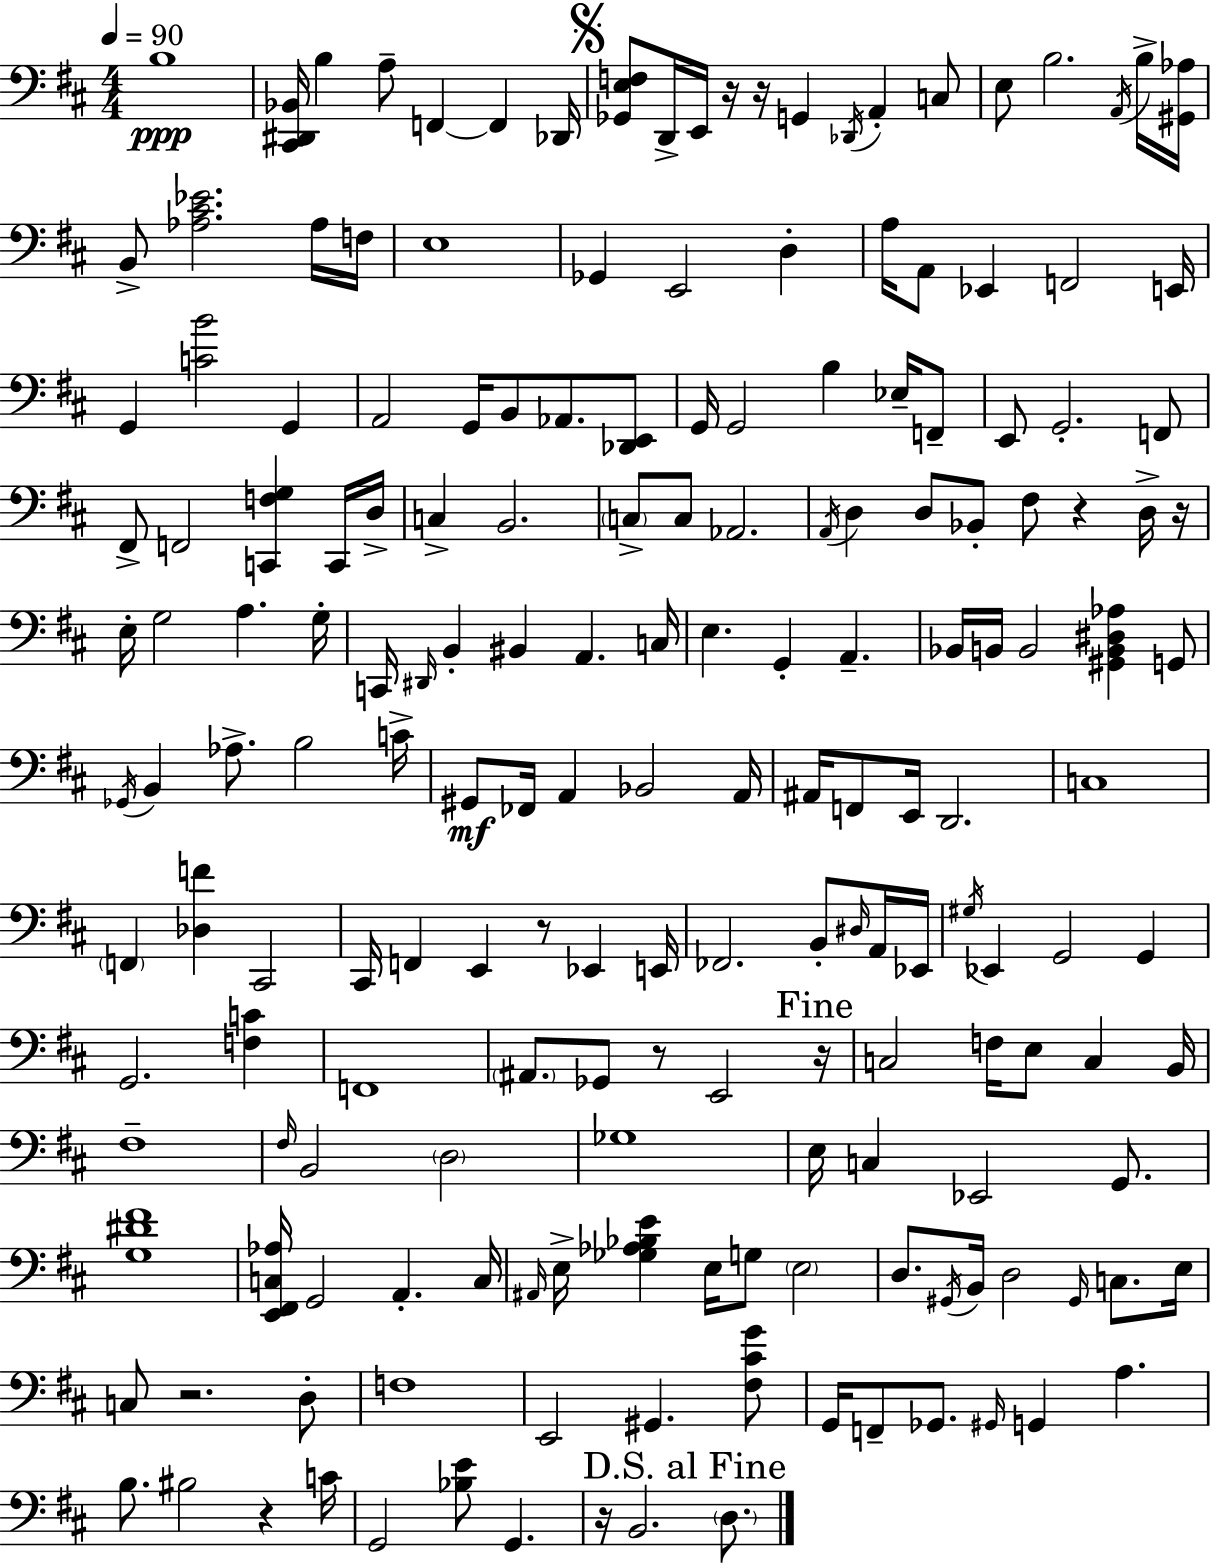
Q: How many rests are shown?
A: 10